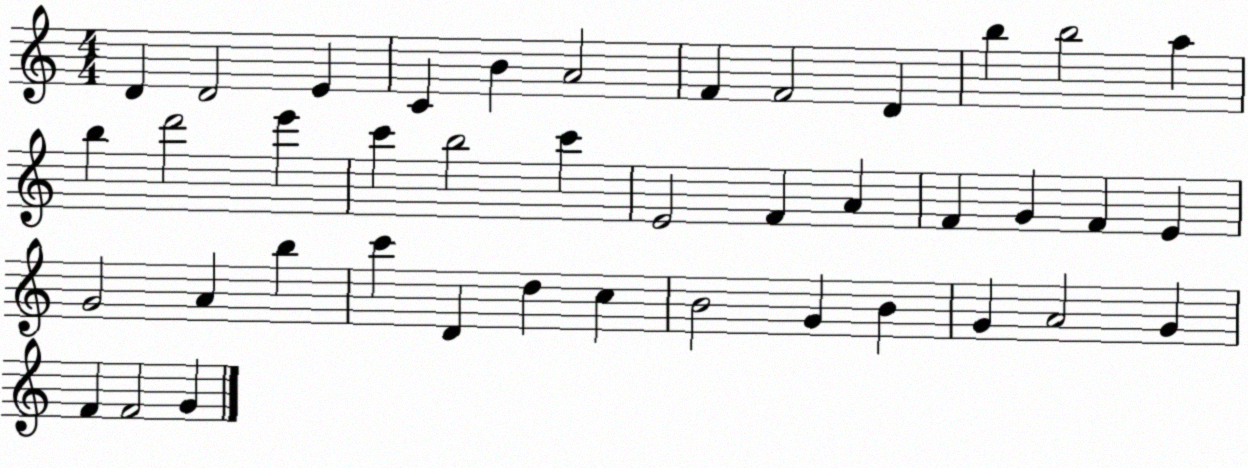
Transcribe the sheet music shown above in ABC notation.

X:1
T:
M:4/4
L:1/8
K:C
D2 D4 E2 | C2 B2 A4 | F2 F4 D2 | b2 b4 a2 |
b2 d'4 e'2 | c'2 b4 c'2 | E4 F2 A2 | F2 G2 F2 E2 |
G4 A2 b2 | c'2 D2 d2 c2 | B4 G2 B2 | G2 A4 G2 |
F2 F4 G2 |]